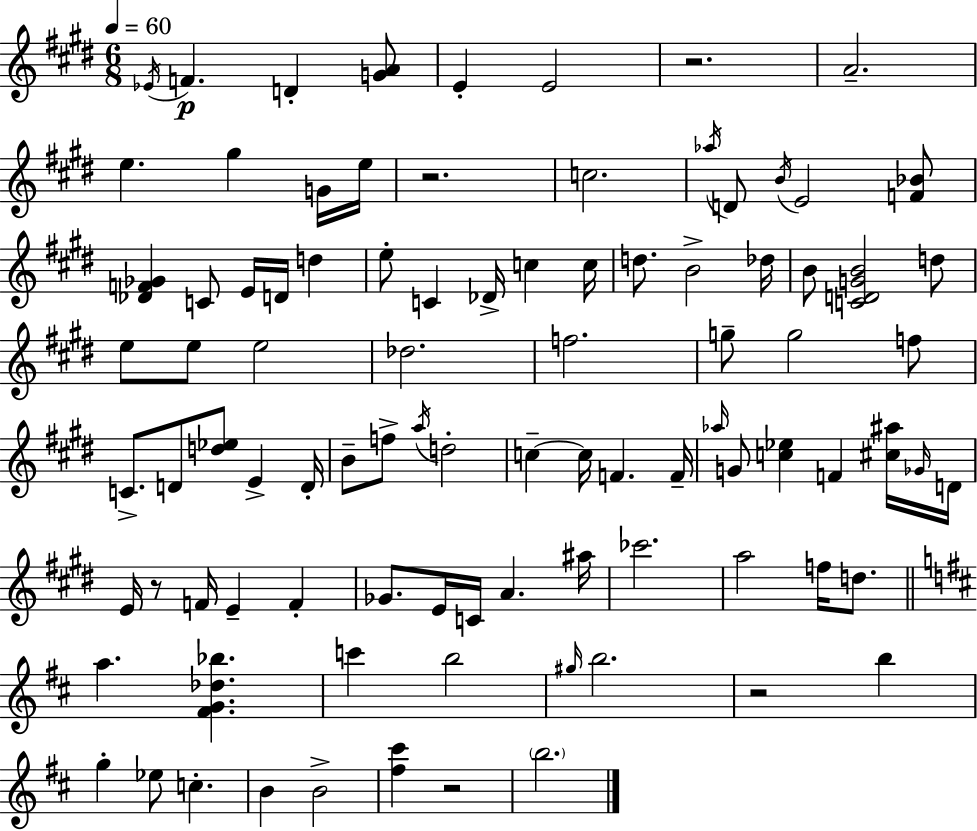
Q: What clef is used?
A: treble